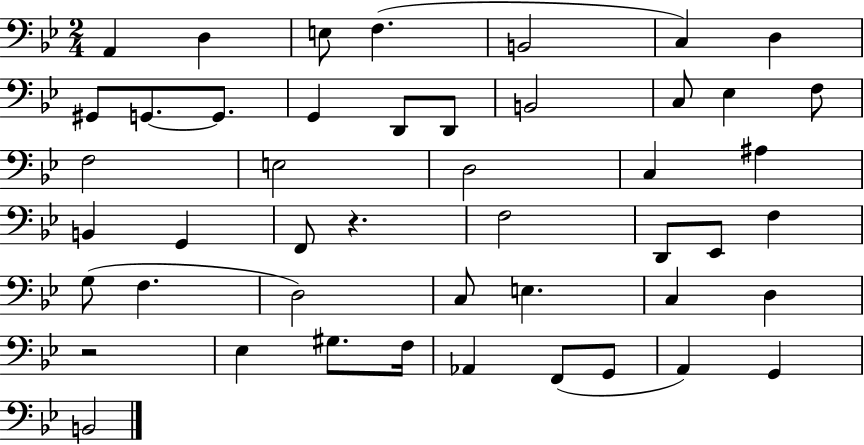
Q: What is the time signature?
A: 2/4